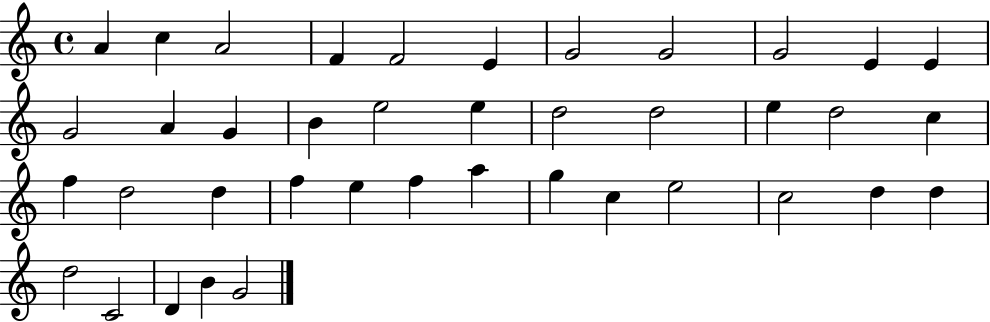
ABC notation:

X:1
T:
M:C
L:1/8
K:C
A2 c2 A4 | F2 F4 E2 | G4 G4 | G4 E2 E2 |
G4 A2 G2 | B2 e4 e2 | d4 d4 | e2 d4 c2 |
f2 d4 d2 | f2 e2 f2 a2 | g2 c2 e4 | c4 d2 d2 |
d4 C4 | D2 B2 G4 |]